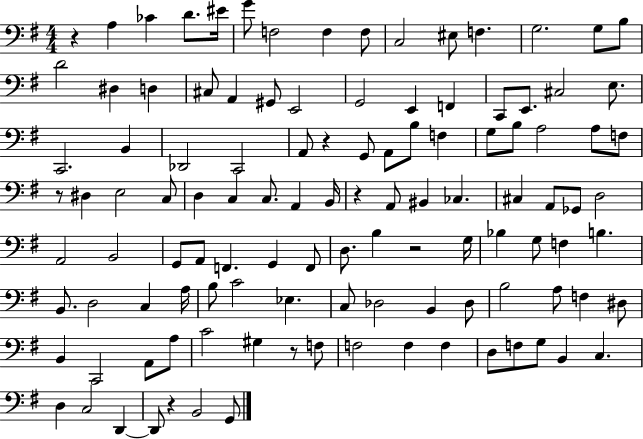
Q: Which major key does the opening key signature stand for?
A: G major